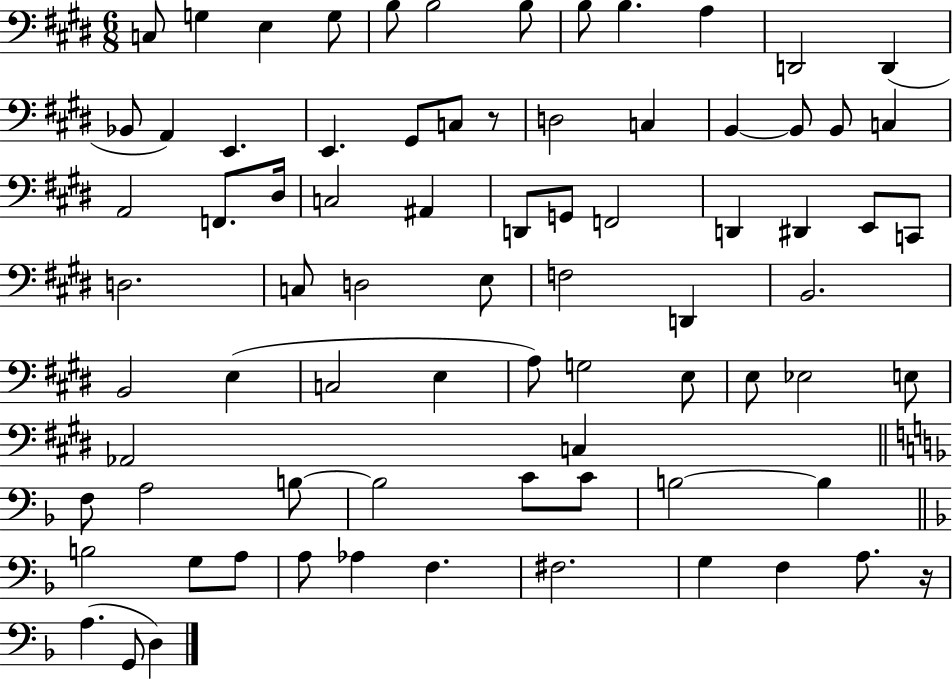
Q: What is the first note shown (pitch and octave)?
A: C3